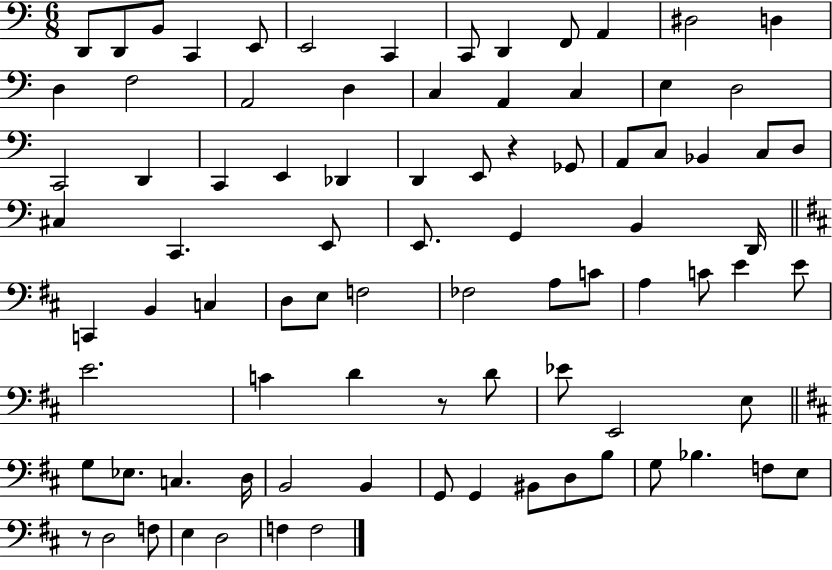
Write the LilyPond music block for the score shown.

{
  \clef bass
  \numericTimeSignature
  \time 6/8
  \key c \major
  d,8 d,8 b,8 c,4 e,8 | e,2 c,4 | c,8 d,4 f,8 a,4 | dis2 d4 | \break d4 f2 | a,2 d4 | c4 a,4 c4 | e4 d2 | \break c,2 d,4 | c,4 e,4 des,4 | d,4 e,8 r4 ges,8 | a,8 c8 bes,4 c8 d8 | \break cis4 c,4. e,8 | e,8. g,4 b,4 d,16 | \bar "||" \break \key b \minor c,4 b,4 c4 | d8 e8 f2 | fes2 a8 c'8 | a4 c'8 e'4 e'8 | \break e'2. | c'4 d'4 r8 d'8 | ees'8 e,2 e8 | \bar "||" \break \key d \major g8 ees8. c4. d16 | b,2 b,4 | g,8 g,4 bis,8 d8 b8 | g8 bes4. f8 e8 | \break r8 d2 f8 | e4 d2 | f4 f2 | \bar "|."
}